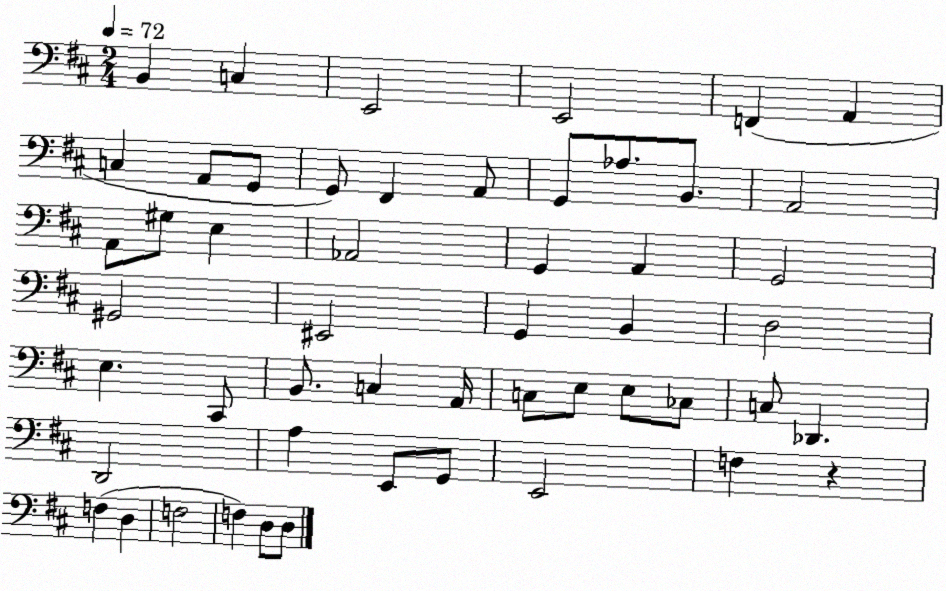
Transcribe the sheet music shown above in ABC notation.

X:1
T:
M:2/4
L:1/8
Q:1/4=72
K:D clef=bass
B,,2 =C,2 | E,,4 | E,,4 | (=F,,2 A,,2 |
=C,2 A,, G,, | G,,) F,,2 A,, | G,, _A,3/2 B,,3/2 | A,,4 |
A,, ^G, E,2 | _A,,4 | G,,2 A,,2 | G,,4 |
^G,,4 | ^E,,4 | G,,2 B,,2 | D,4 |
E,3 C,, | B,,3/2 =C,2 A,,/2 | =C, E, E, _C, | =C, _D,,3 |
D,,4 | A,2 E,, G,, | E,,4 | =F,2 z2 |
(=F,2 D,2 | =F,4 | =F,2) D, D, |]